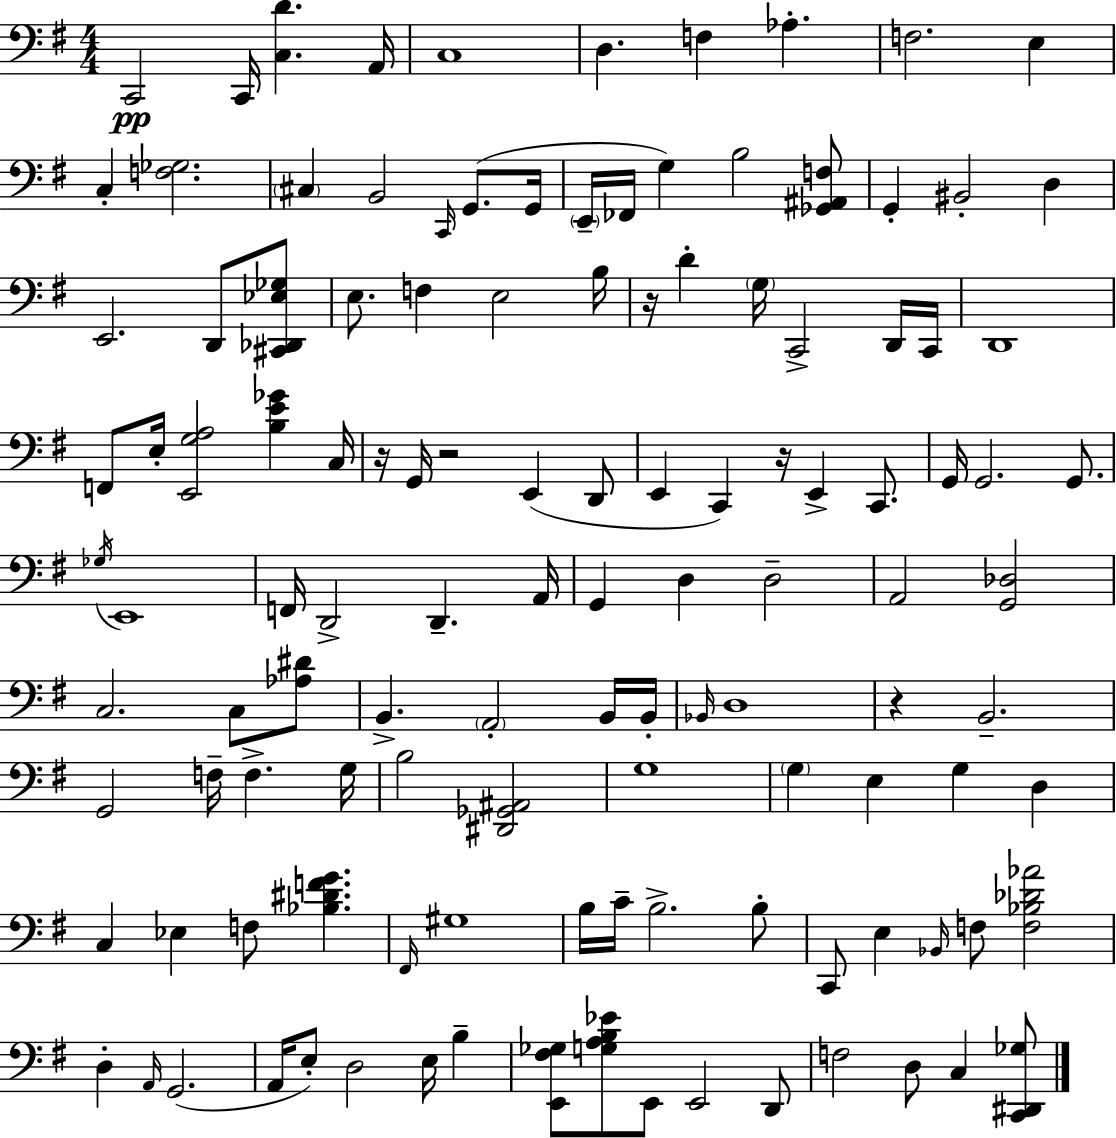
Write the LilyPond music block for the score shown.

{
  \clef bass
  \numericTimeSignature
  \time 4/4
  \key e \minor
  c,2\pp c,16 <c d'>4. a,16 | c1 | d4. f4 aes4.-. | f2. e4 | \break c4-. <f ges>2. | \parenthesize cis4 b,2 \grace { c,16 } g,8.( g,16 | \parenthesize e,16-- fes,16 g4) b2 <ges, ais, f>8 | g,4-. bis,2-. d4 | \break e,2. d,8 <cis, des, ees ges>8 | e8. f4 e2 b16 | r16 d'4-. \parenthesize g16 c,2-> d,16 c,16 | d,1 | \break f,8 e16-. <e, g a>2 <b e' ges'>4 c16 | r16 g,16 r2 e,4( d,8 | e,4 c,4) r16 e,4-> c,8. | g,16 g,2. g,8. | \break \acciaccatura { ges16 } e,1 | f,16 d,2-> d,4.-- a,16 | g,4 d4 d2-- | a,2 <g, des>2 | \break c2. c8 <aes dis'>8 | b,4.-> \parenthesize a,2-. b,16 b,16-. | \grace { bes,16 } d1 | r4 b,2.-- | \break g,2 f16-- f4.-> g16 | b2 <dis, ges, ais,>2 | g1 | \parenthesize g4 e4 g4 d4 | \break c4 ees4 f8 <bes dis' f' g'>4. | \grace { fis,16 } gis1 | b16 c'16-- b2.-> b8-. | c,8 e4 \grace { bes,16 } f8 <f bes des' aes'>2 | \break d4-. \grace { a,16 } g,2.( | a,16 e8-.) d2 e16 b4-- | <e, fis ges>8 <g a b ees'>8 e,8 e,2 d,8 | f2 d8 c4 <c, dis, ges>8 | \break \bar "|."
}